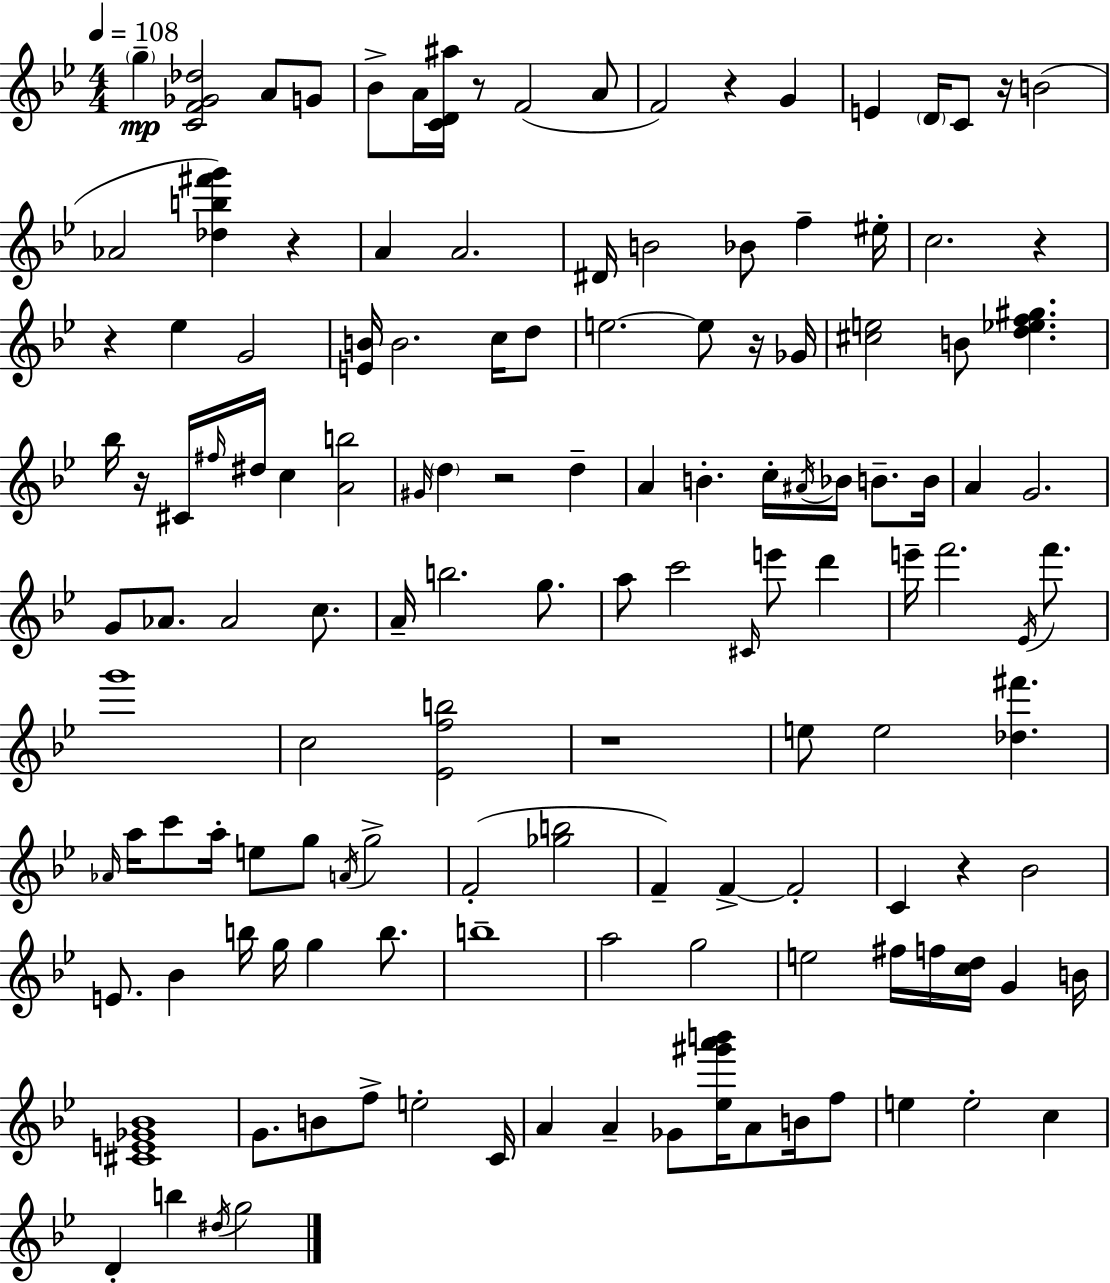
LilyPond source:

{
  \clef treble
  \numericTimeSignature
  \time 4/4
  \key bes \major
  \tempo 4 = 108
  \parenthesize g''4--\mp <c' f' ges' des''>2 a'8 g'8 | bes'8-> a'16 <c' d' ais''>16 r8 f'2( a'8 | f'2) r4 g'4 | e'4 \parenthesize d'16 c'8 r16 b'2( | \break aes'2 <des'' b'' fis''' g'''>4) r4 | a'4 a'2. | dis'16 b'2 bes'8 f''4-- eis''16-. | c''2. r4 | \break r4 ees''4 g'2 | <e' b'>16 b'2. c''16 d''8 | e''2.~ e''8 r16 ges'16 | <cis'' e''>2 b'8 <d'' ees'' f'' gis''>4. | \break bes''16 r16 cis'16 \grace { fis''16 } dis''16 c''4 <a' b''>2 | \grace { gis'16 } \parenthesize d''4 r2 d''4-- | a'4 b'4.-. c''16-. \acciaccatura { ais'16 } bes'16 b'8.-- b'16 | a'4 g'2. | \break g'8 aes'8. aes'2 c''8. | a'16-- b''2. g''8. | a''8 c'''2 \grace { cis'16 } e'''8 d'''4 | e'''16-- f'''2. \acciaccatura { ees'16 } f'''8. | \break g'''1 | c''2 <ees' f'' b''>2 | r1 | e''8 e''2 <des'' fis'''>4. | \break \grace { aes'16 } a''16 c'''8 a''16-. e''8 g''8 \acciaccatura { a'16 } g''2-> | f'2-.( <ges'' b''>2 | f'4--) f'4->~ f'2-. | c'4 r4 bes'2 | \break e'8. bes'4 b''16 g''16 g''4 b''8. | b''1-- | a''2 g''2 | e''2 fis''16 f''16 <c'' d''>16 g'4 b'16 | \break <cis' e' ges' bes'>1 | g'8. b'8 f''8-> e''2-. c'16 | a'4 a'4-- ges'8 <ees'' gis''' a''' b'''>16 a'8 b'16 f''8 | e''4 e''2-. c''4 | \break d'4-. b''4 \acciaccatura { dis''16 } g''2 | \bar "|."
}